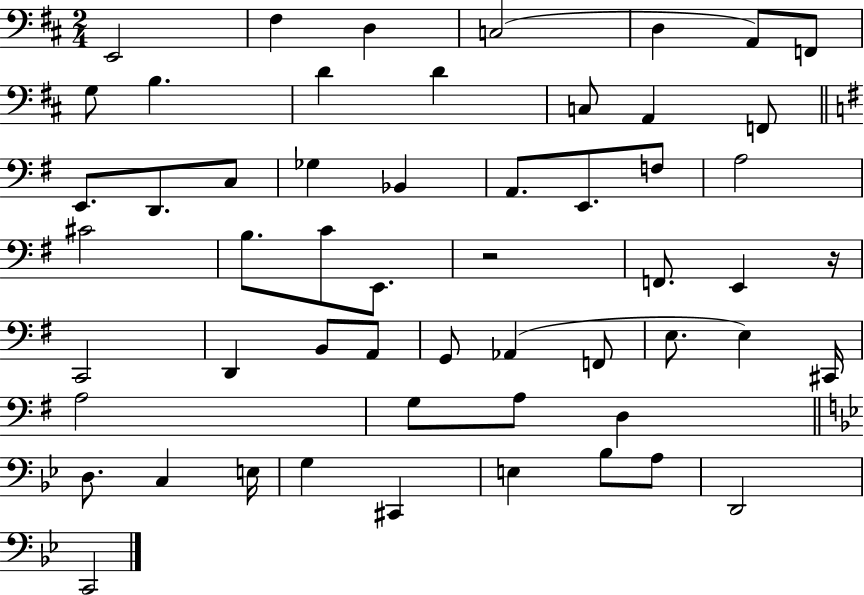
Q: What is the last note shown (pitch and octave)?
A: C2